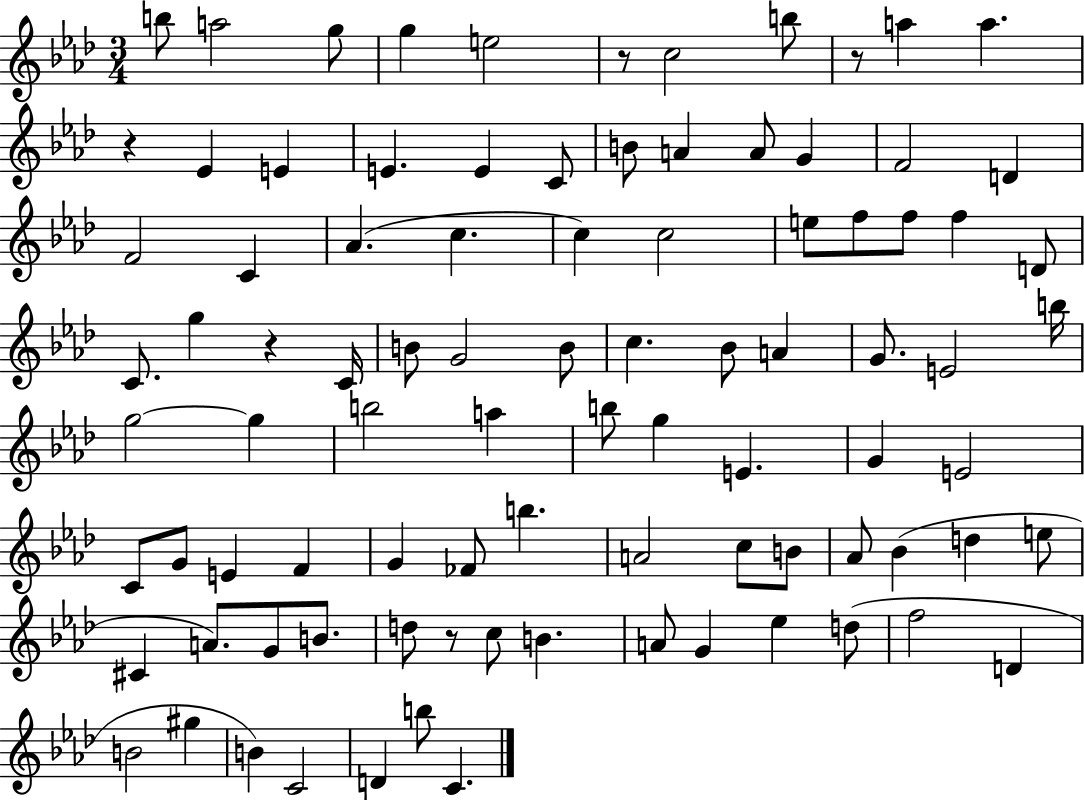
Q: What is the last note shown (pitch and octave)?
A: C4